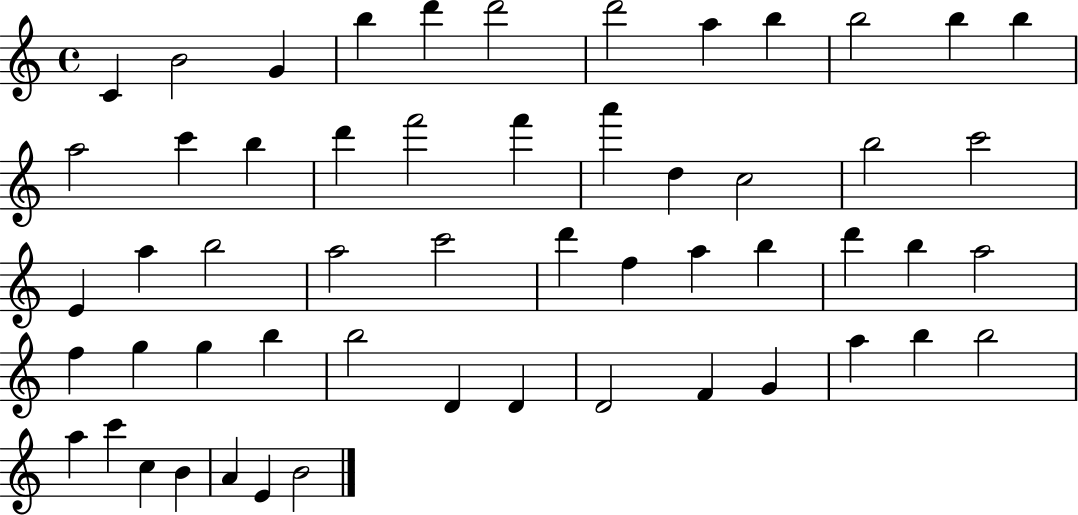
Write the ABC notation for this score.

X:1
T:
M:C
L:1/8
K:C
C2 B4 G2 | b2 d'2 d'4 | d'4 a2 b2 | b4 b2 b2 |
a4 c'2 b2 | d'2 f'4 f'2 | a'2 d2 c4 | b4 c'4 |
E2 a2 b4 | a4 c'4 | d'2 f2 a2 b2 | d'2 b2 a4 |
f2 g2 g2 b2 | b4 D2 D2 | D4 F2 G2 | a2 b2 b4 |
a2 c'2 c2 B2 | A2 E2 B4 |]